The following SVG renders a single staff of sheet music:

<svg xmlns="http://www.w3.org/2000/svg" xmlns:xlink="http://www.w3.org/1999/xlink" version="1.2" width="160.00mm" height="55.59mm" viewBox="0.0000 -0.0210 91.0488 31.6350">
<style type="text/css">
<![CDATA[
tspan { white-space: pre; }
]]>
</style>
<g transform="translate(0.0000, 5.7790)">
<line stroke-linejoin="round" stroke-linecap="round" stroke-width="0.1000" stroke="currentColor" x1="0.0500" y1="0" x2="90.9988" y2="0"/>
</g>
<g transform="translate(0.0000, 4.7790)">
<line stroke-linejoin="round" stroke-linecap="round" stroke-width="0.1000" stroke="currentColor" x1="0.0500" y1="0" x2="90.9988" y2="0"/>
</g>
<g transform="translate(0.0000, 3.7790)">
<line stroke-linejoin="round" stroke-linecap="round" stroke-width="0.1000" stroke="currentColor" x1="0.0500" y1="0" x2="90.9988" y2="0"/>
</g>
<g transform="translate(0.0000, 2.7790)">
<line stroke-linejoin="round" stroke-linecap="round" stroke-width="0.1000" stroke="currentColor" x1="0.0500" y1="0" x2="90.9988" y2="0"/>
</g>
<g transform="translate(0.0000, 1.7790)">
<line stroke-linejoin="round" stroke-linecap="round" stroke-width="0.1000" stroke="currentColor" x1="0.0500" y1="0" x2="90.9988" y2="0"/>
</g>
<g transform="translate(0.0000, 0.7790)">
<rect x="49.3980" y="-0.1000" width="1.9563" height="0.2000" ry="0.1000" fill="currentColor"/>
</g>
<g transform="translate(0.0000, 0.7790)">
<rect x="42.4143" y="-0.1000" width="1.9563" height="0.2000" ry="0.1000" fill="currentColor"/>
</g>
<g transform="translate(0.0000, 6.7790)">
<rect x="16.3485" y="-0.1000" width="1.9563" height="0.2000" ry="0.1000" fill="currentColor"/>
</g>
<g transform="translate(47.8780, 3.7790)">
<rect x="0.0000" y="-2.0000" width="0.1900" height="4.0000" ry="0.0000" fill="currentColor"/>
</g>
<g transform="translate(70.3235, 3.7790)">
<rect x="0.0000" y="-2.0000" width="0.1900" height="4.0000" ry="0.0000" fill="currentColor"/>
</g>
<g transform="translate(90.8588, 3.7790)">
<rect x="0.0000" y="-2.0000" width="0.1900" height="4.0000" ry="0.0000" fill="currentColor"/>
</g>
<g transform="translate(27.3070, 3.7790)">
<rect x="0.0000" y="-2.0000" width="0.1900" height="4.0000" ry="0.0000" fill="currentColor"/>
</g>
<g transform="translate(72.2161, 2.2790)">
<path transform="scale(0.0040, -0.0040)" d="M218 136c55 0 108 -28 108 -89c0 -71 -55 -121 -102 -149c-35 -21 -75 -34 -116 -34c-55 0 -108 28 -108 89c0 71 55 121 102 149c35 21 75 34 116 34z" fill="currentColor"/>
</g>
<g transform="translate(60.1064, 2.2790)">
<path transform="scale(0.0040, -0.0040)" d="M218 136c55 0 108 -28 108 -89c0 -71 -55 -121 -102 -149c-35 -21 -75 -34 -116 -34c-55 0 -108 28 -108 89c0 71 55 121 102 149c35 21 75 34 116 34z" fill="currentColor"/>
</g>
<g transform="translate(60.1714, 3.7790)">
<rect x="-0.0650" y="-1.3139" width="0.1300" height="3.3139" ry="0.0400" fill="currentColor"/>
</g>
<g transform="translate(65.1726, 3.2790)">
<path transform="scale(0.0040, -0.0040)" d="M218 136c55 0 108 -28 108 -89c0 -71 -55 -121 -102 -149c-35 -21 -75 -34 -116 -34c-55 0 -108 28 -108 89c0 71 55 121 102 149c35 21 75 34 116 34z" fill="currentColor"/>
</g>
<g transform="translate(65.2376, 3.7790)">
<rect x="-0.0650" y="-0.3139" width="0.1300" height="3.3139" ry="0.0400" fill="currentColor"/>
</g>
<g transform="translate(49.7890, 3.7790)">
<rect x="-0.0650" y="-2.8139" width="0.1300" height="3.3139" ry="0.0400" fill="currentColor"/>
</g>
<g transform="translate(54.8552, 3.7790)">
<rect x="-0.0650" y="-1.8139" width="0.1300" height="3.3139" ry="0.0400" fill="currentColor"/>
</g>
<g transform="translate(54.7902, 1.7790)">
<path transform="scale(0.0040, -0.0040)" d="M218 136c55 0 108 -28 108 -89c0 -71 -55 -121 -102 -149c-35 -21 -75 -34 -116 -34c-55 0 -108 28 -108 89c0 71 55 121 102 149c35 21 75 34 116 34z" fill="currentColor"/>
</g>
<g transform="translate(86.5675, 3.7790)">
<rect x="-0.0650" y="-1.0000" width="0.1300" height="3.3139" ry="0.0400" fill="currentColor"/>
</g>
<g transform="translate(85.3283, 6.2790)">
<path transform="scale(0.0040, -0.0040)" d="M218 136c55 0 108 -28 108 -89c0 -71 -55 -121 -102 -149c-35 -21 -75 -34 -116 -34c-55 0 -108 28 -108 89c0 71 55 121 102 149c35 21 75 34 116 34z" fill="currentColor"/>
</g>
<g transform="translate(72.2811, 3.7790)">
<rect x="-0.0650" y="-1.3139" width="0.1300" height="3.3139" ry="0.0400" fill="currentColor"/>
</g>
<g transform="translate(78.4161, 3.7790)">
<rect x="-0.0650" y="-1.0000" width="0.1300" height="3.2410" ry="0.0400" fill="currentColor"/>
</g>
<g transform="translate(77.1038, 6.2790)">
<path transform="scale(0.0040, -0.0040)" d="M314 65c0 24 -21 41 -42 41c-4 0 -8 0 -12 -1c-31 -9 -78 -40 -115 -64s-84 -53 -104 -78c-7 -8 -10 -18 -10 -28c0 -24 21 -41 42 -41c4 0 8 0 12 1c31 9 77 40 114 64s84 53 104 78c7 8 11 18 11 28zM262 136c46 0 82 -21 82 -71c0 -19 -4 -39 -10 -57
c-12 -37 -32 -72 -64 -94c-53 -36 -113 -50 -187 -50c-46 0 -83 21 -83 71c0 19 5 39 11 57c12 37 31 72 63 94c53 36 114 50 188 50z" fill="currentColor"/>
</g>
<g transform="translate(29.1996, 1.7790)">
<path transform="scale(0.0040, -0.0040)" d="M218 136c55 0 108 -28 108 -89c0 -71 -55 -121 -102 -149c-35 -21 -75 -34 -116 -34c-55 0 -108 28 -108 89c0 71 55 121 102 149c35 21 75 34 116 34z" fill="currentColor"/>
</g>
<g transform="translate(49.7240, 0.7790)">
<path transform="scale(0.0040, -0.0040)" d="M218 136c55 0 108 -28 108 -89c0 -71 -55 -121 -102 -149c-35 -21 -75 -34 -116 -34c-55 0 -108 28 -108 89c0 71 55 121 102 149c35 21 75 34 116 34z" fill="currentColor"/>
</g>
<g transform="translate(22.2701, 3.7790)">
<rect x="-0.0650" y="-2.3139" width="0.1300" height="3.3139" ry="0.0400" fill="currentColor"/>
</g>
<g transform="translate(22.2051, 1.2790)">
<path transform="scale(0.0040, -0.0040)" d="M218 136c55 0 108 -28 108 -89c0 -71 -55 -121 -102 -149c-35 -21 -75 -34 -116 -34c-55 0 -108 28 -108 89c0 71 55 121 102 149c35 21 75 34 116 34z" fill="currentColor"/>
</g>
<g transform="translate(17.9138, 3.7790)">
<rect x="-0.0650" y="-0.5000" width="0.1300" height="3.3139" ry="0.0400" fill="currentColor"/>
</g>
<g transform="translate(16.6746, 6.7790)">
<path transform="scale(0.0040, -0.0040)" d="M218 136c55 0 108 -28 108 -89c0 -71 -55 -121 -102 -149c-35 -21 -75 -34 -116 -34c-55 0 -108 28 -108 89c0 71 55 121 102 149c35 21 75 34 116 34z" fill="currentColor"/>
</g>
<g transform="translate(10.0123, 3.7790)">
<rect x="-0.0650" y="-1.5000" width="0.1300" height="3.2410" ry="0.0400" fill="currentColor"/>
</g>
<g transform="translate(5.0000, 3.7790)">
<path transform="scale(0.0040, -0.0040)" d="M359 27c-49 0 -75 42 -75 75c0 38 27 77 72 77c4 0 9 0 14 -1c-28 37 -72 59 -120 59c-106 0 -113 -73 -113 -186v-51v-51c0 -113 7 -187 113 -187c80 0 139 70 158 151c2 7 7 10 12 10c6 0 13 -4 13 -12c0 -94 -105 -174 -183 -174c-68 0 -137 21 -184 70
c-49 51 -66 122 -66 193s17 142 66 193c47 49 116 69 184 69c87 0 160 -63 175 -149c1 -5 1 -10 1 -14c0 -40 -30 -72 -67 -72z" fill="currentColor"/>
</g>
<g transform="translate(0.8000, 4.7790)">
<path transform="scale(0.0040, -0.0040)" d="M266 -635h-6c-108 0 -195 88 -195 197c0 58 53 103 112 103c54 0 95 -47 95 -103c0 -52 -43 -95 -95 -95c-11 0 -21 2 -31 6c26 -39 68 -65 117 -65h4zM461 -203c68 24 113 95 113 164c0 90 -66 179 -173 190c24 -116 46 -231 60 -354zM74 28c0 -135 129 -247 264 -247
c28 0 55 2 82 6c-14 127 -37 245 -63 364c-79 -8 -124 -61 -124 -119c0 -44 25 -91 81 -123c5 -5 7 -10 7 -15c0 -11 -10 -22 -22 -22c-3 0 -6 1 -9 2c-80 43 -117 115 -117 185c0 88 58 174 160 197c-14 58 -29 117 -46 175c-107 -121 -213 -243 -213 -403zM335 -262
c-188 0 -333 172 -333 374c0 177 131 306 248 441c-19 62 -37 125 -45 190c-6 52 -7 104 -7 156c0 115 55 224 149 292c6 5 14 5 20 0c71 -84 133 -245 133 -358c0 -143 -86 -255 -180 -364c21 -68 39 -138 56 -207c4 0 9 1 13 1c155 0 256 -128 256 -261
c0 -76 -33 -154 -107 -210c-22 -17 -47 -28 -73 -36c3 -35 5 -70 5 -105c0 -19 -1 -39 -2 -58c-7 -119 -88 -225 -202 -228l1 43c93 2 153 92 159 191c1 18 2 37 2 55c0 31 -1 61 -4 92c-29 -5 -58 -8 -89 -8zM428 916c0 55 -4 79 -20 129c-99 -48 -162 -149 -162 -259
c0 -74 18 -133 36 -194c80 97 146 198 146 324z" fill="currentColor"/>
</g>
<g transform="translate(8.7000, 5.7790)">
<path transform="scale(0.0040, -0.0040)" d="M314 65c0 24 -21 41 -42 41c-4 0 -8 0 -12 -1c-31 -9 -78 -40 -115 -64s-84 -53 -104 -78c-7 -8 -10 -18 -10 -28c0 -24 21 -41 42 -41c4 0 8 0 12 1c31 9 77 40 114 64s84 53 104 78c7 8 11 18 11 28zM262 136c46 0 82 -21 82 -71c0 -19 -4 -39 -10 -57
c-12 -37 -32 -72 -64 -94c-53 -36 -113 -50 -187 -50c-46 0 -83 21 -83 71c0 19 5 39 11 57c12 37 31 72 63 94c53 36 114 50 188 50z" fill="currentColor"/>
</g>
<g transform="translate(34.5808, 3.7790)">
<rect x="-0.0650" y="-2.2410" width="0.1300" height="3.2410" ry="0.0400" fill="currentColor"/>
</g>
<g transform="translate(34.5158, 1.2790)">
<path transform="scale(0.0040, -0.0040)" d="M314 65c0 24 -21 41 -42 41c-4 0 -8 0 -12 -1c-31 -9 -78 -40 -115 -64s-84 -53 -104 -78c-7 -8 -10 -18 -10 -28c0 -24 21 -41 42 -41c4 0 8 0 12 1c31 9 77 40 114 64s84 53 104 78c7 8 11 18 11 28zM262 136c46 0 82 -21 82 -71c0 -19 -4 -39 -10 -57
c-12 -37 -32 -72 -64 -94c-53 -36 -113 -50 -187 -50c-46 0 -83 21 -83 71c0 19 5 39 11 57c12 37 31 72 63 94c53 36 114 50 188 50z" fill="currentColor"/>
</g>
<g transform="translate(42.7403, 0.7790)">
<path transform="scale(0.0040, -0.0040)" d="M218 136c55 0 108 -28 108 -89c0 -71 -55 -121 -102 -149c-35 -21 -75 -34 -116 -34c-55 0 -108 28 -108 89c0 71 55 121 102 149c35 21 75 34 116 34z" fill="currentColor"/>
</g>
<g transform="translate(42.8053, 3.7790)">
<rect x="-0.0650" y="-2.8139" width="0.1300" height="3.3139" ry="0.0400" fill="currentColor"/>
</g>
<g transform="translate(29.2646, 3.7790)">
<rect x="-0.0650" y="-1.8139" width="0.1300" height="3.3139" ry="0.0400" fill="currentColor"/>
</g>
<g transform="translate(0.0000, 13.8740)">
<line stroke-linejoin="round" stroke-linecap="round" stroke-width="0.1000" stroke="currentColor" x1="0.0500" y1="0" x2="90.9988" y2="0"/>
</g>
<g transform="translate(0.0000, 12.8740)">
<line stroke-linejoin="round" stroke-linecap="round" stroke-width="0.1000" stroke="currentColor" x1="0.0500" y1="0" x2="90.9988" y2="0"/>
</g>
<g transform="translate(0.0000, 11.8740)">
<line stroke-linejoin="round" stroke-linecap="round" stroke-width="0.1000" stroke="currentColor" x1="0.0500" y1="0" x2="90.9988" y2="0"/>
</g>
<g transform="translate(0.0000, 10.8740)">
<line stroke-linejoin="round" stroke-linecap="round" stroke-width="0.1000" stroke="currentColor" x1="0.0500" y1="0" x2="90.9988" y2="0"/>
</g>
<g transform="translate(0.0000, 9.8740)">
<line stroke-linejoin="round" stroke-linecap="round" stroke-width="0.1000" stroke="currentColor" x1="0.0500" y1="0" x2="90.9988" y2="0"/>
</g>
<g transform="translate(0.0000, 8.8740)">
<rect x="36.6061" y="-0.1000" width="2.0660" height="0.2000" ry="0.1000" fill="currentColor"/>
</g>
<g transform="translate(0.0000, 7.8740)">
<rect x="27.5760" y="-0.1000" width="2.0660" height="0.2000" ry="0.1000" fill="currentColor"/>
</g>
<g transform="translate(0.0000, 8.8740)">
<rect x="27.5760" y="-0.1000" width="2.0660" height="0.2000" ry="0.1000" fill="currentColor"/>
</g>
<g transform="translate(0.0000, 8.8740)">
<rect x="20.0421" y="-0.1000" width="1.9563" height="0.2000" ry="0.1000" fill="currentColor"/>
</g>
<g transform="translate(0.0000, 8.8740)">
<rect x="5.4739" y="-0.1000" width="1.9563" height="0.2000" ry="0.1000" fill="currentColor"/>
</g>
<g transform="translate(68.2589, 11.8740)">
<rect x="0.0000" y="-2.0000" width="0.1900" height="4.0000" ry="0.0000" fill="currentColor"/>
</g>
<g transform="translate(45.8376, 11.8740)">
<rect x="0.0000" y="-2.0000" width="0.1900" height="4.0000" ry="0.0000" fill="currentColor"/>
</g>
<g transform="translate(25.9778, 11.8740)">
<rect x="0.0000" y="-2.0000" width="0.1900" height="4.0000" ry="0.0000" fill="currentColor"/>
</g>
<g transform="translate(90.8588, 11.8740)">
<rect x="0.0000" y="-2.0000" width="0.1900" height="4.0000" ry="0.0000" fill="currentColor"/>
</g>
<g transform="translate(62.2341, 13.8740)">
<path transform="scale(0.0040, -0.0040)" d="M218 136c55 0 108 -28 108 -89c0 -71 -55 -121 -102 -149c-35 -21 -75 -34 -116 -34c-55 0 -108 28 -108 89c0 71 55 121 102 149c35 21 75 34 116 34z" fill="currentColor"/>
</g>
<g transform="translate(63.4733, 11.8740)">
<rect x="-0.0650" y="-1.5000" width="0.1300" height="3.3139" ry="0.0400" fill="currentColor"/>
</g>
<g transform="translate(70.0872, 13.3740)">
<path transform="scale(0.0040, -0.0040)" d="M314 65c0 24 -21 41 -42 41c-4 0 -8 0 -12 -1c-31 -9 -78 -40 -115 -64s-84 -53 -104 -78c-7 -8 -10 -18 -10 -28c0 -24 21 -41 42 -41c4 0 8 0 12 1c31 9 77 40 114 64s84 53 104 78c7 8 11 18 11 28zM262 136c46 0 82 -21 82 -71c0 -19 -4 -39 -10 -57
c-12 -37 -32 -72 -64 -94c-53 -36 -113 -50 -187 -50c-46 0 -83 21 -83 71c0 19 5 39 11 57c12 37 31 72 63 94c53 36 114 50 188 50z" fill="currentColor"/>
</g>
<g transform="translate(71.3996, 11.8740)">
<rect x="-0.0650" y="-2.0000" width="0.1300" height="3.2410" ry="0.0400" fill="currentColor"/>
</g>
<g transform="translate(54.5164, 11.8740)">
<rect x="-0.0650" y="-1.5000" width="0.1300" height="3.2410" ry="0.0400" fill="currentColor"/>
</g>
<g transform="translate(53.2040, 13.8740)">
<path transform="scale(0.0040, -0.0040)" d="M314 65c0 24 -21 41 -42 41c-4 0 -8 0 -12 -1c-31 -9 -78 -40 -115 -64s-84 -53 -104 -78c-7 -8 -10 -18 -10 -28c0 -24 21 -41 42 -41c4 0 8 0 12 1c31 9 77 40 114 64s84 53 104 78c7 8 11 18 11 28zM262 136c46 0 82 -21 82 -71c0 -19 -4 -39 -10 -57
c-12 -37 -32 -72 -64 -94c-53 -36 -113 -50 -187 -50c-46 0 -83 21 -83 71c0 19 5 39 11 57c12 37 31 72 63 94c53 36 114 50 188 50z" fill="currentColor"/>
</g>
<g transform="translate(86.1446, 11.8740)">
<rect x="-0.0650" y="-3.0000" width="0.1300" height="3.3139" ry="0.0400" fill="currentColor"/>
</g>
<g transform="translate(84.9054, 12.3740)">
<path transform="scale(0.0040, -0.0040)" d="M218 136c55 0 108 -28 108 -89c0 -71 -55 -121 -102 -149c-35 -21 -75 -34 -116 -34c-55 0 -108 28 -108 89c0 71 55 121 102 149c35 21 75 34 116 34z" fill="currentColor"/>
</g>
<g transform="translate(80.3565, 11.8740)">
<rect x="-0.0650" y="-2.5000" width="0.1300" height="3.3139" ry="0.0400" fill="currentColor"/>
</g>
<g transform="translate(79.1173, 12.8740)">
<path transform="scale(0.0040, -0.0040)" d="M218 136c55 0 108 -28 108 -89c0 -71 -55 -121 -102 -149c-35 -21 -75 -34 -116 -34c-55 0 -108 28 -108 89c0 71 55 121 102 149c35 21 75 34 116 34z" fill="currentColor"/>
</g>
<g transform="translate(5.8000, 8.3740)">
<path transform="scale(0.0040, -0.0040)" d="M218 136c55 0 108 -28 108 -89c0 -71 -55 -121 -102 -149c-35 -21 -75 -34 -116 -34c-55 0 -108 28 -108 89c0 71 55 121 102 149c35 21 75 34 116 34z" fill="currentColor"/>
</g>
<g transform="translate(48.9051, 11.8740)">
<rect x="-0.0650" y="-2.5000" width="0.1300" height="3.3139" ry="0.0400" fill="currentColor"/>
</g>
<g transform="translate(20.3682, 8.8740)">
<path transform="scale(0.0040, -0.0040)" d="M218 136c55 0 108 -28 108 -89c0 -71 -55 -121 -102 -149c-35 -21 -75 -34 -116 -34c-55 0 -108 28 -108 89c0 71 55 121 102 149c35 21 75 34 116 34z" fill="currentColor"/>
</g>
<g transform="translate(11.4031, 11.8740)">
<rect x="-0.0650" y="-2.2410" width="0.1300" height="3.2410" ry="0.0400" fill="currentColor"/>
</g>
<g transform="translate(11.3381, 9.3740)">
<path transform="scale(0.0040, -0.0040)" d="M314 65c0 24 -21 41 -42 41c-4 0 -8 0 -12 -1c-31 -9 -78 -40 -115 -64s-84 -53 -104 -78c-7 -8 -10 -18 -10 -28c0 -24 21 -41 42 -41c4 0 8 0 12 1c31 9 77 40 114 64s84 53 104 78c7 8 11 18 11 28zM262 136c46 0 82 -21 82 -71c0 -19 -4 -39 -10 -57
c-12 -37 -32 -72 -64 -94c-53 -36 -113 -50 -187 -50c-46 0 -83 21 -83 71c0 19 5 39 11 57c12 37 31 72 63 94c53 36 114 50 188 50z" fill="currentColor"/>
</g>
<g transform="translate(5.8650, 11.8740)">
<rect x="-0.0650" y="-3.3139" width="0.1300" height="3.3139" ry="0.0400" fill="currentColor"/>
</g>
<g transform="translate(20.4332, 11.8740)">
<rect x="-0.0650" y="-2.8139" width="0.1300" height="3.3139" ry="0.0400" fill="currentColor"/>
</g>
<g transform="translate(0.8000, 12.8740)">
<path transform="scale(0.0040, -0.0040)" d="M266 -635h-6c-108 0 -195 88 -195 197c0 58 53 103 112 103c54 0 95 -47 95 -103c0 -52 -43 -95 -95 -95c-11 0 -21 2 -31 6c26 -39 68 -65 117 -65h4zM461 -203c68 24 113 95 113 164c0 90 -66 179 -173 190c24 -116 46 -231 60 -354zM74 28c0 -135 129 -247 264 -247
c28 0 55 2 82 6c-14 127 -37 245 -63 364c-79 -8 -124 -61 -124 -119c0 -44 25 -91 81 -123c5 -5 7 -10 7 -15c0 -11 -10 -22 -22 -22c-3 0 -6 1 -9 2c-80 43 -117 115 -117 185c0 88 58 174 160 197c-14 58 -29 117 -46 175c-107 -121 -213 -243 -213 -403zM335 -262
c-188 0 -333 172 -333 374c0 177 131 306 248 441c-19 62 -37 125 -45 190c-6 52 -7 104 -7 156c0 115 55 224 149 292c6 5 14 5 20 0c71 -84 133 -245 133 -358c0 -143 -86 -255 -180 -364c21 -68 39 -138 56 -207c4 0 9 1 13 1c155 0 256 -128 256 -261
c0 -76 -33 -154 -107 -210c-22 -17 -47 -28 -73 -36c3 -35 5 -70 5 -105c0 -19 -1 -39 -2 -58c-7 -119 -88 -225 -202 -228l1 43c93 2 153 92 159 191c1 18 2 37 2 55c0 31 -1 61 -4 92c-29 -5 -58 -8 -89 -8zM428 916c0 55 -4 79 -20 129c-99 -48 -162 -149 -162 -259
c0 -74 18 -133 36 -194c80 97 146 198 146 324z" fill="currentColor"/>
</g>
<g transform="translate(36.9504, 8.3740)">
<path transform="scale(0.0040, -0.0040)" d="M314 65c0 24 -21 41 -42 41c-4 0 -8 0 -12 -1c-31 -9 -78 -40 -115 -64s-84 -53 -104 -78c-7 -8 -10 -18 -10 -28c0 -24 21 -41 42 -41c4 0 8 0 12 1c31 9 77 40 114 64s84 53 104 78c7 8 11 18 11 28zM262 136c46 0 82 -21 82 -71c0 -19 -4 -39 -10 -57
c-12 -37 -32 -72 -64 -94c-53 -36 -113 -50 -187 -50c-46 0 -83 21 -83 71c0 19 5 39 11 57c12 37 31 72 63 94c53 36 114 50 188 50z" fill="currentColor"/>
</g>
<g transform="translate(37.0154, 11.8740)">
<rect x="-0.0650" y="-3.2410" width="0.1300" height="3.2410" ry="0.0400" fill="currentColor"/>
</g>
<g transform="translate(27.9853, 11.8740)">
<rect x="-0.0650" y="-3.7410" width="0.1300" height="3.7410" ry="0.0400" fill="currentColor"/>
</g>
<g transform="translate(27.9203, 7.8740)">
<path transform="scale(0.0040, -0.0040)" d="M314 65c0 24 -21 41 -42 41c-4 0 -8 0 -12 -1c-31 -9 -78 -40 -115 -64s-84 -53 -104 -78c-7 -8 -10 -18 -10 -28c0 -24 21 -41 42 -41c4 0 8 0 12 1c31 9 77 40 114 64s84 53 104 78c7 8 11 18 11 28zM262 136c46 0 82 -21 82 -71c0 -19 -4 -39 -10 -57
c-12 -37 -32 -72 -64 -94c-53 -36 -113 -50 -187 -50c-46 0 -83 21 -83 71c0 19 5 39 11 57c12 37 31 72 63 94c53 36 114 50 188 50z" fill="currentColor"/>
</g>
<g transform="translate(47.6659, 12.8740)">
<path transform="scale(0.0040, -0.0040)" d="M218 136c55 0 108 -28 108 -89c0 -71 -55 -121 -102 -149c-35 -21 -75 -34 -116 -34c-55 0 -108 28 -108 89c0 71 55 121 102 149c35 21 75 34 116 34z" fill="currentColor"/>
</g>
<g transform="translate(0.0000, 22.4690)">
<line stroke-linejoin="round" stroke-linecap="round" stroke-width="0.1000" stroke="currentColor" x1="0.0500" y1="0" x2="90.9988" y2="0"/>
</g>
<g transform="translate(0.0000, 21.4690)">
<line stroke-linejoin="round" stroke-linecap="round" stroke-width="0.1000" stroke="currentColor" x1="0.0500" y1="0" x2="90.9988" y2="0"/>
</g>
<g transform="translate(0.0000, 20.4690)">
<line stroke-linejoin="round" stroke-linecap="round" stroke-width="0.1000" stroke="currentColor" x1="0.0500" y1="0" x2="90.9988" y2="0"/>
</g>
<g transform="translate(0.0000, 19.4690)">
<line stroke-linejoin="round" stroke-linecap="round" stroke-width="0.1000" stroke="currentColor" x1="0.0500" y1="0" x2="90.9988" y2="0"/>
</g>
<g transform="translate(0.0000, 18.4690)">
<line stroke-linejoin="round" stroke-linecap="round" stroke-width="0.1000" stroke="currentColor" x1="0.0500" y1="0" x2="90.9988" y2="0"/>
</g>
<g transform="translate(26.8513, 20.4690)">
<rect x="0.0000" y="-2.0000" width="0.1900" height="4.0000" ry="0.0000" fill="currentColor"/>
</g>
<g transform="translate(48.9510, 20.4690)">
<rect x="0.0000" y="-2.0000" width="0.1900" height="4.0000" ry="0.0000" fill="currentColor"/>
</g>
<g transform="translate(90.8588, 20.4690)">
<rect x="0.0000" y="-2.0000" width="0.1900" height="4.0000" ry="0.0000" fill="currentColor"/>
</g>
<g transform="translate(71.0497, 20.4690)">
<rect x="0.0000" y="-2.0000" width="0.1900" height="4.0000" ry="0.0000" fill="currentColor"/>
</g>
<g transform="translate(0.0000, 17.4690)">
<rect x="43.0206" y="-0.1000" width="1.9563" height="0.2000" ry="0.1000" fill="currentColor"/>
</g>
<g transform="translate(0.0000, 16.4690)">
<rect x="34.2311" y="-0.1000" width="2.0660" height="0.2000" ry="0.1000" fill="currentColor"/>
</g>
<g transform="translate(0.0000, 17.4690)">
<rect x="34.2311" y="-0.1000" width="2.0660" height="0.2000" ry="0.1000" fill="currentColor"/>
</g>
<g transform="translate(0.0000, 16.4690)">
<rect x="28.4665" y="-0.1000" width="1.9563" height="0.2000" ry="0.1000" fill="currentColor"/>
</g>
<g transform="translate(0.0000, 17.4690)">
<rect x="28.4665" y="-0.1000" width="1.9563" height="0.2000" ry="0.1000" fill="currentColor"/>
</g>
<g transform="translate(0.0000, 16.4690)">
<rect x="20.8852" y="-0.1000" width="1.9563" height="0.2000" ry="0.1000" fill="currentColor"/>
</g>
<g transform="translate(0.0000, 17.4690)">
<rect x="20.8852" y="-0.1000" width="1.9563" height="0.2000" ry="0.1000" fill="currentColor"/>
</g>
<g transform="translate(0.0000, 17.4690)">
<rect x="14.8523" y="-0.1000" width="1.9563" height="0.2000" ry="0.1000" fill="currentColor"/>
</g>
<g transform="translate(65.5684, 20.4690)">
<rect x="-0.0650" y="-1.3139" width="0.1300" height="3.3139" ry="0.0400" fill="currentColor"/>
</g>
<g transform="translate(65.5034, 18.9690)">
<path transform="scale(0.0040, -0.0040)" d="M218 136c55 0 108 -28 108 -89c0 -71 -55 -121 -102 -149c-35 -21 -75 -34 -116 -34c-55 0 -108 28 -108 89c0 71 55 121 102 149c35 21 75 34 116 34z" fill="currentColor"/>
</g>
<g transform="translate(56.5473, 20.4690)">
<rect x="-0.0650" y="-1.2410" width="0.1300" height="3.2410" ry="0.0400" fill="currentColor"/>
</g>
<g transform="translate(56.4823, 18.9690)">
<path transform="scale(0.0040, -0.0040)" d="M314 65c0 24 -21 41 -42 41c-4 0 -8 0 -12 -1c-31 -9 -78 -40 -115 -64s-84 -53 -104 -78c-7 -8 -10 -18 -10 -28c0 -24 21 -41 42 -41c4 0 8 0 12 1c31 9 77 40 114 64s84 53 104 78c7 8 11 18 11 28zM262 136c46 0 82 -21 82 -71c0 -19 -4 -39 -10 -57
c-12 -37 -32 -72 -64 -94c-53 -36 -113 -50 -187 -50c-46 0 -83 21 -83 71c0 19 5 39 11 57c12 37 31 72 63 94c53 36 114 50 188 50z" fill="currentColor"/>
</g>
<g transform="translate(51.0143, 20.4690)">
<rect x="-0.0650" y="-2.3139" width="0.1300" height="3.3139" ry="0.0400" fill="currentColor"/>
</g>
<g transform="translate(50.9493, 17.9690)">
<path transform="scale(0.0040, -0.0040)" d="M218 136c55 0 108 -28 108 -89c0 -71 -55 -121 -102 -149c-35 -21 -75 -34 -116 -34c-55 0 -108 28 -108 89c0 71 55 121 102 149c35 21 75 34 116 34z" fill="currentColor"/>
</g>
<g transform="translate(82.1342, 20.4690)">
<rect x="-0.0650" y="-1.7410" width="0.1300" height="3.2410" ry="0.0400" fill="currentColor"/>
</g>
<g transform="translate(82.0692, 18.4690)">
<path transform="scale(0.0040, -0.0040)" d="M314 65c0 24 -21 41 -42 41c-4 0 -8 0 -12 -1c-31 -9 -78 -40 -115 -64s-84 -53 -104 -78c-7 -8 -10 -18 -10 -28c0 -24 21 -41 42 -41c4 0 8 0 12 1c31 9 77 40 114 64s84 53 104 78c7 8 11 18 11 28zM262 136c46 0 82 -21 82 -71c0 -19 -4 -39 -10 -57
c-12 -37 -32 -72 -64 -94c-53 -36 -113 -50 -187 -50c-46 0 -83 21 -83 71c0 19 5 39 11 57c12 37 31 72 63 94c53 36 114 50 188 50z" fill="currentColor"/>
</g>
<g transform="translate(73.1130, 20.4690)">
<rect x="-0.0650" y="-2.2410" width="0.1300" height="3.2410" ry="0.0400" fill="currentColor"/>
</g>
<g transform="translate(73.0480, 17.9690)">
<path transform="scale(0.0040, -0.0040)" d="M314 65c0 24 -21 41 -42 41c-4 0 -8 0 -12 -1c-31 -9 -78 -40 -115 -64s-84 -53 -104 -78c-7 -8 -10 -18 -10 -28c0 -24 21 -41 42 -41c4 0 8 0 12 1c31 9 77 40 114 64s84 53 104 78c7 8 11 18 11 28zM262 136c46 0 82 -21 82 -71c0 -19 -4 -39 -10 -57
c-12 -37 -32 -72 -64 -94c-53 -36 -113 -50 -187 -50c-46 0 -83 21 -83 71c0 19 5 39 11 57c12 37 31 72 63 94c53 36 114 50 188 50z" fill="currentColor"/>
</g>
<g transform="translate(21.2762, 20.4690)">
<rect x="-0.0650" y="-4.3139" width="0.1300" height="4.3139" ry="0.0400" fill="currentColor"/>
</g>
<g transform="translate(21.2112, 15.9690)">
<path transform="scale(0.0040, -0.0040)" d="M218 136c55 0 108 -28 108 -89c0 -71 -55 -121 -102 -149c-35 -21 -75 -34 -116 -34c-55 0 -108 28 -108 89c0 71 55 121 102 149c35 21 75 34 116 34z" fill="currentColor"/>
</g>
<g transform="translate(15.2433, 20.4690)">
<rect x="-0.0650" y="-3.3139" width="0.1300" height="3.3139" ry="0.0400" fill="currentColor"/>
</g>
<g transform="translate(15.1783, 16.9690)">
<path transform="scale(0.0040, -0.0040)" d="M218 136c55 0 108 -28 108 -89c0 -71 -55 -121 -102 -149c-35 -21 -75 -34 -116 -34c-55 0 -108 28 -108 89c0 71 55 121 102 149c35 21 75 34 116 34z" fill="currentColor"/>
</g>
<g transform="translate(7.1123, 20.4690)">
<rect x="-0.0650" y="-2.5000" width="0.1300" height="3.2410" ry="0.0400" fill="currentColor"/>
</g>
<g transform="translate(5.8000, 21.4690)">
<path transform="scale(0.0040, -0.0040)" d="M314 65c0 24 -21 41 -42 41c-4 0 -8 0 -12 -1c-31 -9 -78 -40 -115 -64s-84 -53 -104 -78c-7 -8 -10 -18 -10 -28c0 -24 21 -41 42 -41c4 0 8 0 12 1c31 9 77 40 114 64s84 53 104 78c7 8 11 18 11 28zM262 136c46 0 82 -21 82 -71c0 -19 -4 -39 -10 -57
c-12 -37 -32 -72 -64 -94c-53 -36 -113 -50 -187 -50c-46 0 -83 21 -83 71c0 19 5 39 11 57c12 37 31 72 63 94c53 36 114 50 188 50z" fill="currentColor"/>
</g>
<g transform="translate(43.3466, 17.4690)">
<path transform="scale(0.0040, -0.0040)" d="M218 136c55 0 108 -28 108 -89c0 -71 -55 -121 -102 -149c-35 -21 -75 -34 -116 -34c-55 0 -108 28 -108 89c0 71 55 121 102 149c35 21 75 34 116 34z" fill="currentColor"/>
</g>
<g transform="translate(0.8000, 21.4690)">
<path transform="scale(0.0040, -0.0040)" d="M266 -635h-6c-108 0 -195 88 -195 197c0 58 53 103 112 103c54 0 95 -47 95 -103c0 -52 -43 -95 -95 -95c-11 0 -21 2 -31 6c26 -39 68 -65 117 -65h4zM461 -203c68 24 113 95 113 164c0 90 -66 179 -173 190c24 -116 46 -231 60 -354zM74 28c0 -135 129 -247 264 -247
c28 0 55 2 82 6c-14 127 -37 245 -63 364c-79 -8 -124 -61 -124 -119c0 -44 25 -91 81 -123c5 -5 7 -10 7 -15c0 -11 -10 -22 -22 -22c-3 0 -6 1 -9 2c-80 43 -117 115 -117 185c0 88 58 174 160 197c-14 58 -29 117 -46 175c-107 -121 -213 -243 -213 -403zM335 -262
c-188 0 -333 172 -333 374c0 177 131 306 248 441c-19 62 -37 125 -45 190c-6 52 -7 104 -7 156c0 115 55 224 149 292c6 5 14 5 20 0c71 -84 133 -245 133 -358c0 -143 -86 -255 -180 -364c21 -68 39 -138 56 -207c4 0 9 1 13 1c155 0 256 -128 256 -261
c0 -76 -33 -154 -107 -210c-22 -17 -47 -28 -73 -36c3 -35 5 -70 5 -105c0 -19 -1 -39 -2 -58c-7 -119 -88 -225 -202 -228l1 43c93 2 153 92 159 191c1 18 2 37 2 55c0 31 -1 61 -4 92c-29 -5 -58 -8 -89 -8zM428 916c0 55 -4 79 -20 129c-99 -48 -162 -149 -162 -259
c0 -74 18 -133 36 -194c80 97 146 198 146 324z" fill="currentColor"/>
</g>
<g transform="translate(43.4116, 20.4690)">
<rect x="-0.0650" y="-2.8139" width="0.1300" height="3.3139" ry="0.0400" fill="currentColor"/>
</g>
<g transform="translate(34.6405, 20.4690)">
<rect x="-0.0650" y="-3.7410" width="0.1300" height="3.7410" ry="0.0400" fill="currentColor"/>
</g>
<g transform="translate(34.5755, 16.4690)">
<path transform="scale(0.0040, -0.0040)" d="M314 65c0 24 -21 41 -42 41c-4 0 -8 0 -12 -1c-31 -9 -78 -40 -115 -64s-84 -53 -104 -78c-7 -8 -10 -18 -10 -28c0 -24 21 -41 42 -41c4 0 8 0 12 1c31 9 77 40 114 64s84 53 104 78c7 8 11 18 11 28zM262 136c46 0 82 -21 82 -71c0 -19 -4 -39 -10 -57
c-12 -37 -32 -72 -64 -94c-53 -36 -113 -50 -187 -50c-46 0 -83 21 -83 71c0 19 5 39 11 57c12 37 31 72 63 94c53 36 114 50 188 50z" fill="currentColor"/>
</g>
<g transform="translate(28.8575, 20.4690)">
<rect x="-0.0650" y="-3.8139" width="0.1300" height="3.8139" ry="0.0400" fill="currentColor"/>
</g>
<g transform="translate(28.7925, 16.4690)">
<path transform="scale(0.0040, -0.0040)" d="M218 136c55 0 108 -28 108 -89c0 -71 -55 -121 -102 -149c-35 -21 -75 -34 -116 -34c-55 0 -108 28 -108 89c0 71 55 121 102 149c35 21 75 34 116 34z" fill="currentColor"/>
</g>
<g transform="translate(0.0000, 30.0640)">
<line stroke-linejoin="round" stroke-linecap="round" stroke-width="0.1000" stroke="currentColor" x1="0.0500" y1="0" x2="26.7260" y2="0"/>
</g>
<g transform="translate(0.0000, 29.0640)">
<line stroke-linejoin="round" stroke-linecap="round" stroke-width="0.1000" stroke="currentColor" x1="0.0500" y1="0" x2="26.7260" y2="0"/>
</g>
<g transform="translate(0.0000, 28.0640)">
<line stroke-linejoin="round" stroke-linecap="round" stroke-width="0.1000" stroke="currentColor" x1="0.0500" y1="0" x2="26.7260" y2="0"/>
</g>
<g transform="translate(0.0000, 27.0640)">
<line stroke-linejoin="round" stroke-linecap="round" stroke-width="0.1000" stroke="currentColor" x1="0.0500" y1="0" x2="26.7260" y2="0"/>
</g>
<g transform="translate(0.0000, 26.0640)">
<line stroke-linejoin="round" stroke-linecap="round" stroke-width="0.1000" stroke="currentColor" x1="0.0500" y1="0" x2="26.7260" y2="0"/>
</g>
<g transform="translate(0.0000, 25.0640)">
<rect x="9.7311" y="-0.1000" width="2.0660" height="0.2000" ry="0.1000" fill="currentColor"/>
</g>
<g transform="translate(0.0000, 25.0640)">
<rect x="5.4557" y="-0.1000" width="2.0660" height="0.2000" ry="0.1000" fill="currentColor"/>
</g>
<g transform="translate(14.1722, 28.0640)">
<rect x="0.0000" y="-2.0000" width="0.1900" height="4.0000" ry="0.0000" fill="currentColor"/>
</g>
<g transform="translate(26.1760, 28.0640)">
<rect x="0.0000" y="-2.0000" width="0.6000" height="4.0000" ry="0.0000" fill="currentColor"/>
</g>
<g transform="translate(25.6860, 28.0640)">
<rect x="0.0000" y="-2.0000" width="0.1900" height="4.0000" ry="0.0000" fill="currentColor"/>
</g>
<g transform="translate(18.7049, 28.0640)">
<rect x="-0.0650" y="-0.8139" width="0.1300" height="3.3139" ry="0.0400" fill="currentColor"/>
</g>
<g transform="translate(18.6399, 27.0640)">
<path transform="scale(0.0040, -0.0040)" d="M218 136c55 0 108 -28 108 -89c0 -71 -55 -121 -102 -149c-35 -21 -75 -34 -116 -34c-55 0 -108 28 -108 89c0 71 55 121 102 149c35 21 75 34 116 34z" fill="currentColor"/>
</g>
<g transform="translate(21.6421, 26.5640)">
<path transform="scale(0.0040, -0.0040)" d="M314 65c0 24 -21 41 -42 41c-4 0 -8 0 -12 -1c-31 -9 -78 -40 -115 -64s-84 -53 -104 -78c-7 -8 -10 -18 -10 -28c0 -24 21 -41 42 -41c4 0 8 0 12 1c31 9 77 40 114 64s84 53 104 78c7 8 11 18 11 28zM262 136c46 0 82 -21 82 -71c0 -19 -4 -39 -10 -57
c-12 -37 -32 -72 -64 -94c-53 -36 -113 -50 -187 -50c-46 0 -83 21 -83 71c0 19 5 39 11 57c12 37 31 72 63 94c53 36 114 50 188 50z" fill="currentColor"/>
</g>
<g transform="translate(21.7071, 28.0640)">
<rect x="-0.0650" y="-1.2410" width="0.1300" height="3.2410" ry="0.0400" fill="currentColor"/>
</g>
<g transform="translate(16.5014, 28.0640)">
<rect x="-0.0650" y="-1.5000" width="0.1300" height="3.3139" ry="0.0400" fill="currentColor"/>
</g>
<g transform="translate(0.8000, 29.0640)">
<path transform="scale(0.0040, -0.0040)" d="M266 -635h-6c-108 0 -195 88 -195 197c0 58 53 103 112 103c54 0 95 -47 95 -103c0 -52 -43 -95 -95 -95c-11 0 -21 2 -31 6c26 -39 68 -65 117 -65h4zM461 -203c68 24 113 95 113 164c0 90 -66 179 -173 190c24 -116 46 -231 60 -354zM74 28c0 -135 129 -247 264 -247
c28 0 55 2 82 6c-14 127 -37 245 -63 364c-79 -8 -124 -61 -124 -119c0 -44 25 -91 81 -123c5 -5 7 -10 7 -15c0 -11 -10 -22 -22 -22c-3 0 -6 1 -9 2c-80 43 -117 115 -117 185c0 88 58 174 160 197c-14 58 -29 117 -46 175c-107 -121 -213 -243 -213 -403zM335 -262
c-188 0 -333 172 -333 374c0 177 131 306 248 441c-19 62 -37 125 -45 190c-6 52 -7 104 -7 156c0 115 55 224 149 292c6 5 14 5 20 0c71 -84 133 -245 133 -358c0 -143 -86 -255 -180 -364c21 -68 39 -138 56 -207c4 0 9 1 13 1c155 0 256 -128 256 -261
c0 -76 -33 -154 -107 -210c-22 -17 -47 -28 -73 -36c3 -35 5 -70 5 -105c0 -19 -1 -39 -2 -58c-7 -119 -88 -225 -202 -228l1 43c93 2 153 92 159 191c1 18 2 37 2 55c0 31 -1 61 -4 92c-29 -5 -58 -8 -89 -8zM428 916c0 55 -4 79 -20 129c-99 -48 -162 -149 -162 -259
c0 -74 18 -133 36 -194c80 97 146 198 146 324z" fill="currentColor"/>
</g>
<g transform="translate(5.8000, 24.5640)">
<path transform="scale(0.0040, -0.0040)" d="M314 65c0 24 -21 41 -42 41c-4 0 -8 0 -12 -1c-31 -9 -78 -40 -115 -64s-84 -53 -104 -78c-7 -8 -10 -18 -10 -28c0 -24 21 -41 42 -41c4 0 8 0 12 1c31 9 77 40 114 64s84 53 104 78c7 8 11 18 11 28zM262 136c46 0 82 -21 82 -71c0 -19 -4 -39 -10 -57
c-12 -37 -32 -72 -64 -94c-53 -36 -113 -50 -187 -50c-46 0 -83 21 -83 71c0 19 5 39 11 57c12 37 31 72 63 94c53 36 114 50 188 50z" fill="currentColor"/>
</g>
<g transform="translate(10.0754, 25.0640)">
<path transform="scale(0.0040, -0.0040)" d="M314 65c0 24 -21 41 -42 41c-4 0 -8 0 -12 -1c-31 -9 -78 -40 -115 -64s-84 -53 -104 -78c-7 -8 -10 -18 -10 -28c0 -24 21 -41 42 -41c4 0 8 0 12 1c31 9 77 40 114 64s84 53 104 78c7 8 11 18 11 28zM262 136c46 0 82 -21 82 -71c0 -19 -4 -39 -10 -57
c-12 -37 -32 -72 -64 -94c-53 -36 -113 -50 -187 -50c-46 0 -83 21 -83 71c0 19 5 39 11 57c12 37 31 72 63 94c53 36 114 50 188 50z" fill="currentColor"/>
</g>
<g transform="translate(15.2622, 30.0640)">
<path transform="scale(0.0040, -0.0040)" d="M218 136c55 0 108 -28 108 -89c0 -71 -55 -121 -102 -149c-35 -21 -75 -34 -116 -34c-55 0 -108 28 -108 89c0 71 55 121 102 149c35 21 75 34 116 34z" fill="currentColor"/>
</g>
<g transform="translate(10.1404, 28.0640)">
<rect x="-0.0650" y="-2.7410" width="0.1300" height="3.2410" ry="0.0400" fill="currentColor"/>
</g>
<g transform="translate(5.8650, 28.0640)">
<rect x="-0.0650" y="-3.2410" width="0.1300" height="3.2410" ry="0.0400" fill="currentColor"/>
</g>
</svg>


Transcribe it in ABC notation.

X:1
T:
M:C
L:1/8
K:C
E4 C2 g2 | f2 g4 a2 | a2 f2 e2 c2 | e2 D4 D2 |
b2 g4 a2 | c'4 b4 | G2 E4 E2 | F4 G2 A2 |
G4 b2 d'2 | c'2 c'4 a2 | g2 e4 e2 | g4 f4 |
b4 a4 | E2 d2 e4 |]